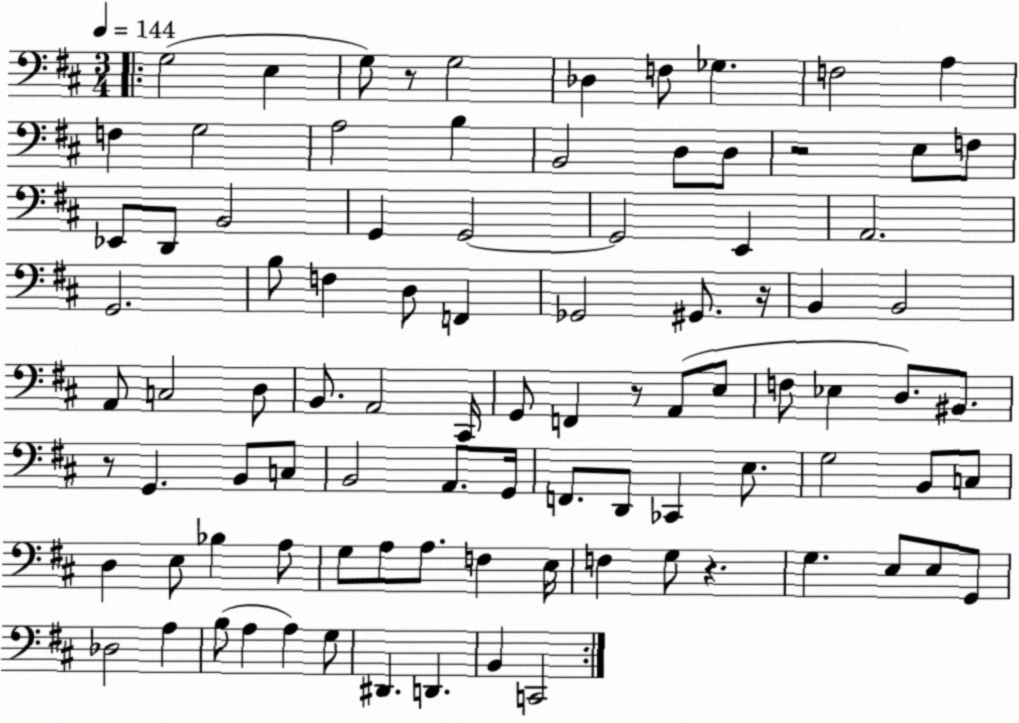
X:1
T:
M:3/4
L:1/8
Q:1/4=144
K:D clef=bass
|: (G,4 E,2 | G,) z G,4 | _D,2 =F, _G,3 | =F,4 A,2 |
=F,2 G,4 | A,4 B,2 | B,,4 D, D, | z4 E, =F, |
_E,, D,, B,,4 | G,,2 G,,4- | G,,4 E,,2 | A,,6 |
G,,6 | B, =F,2 D, =F,,2 | _G,,4 ^G,,3/2 z/2 | B,,2 B,,4 |
A,, =C,4 D, | B,,3/2 A,,4 C,,/2 | G,, =F,,2 z (A,, E, | =F, _E,2 D,3/2) ^B,,3/2 |
z G,,3 B,, =C, | B,,4 A,,3/2 G,,/2 | =F,,3/2 D,, _C,,2 E,3/2 | G,4 B,, =C, |
D,2 E, _B,2 A, | G, A, A,3/2 =F,2 E,/2 | =F,2 G, z3 | G,3 E, E, G,, |
_D,4 A,2 | (B, A,2 A,2) G, | ^D,,3 =D,,3 | B,,2 =C,,4 :|